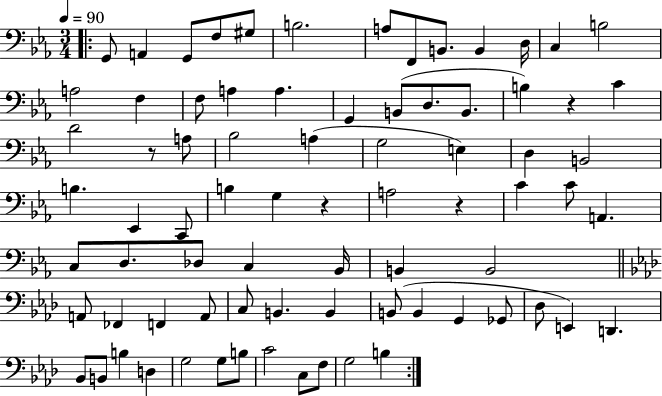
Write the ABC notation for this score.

X:1
T:
M:3/4
L:1/8
Q:1/4=90
K:Eb clef=bass
|: G,, =A,,2 G,, F, ^G, | =B,6 | =A, F,, =B,,3/2 =B,,2 D,/2 | C,2 =B,4 |
=A,4 F,2 | F, =A,2 =A,3 | G,,2 (=B,, D,3/2 =B,,3/2 | =B,2) z2 C2 |
D4 z =A, | B,4 (=A,2 | G,4 =E,2) | D,2 =B,,4 |
=B,3 E,,2 C,, | =B,2 G,2 z2 | =A,4 z2 | C2 C =A,,3 |
C, D,3/2 _D, C,2 B,,/2 | =B,,2 =B,,4 ||
K:Ab clef=bass
=A,, _F,,2 =F,,2 =A,, | C, =B,,3 =B,,2 | (=B,, =B,,2 G,,2 _G,, | D, =E,,2) =D,,3 |
B,, =B,, =B,2 =D,2 | G,4 G, =B, | C4 C, F, | G,4 =B,2 :|